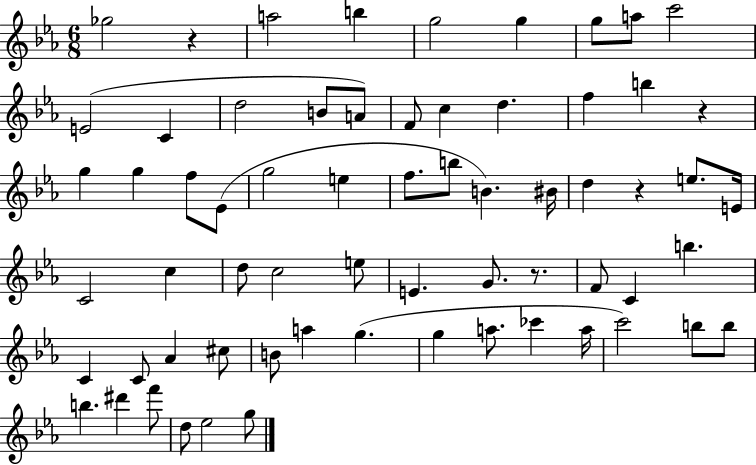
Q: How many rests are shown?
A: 4